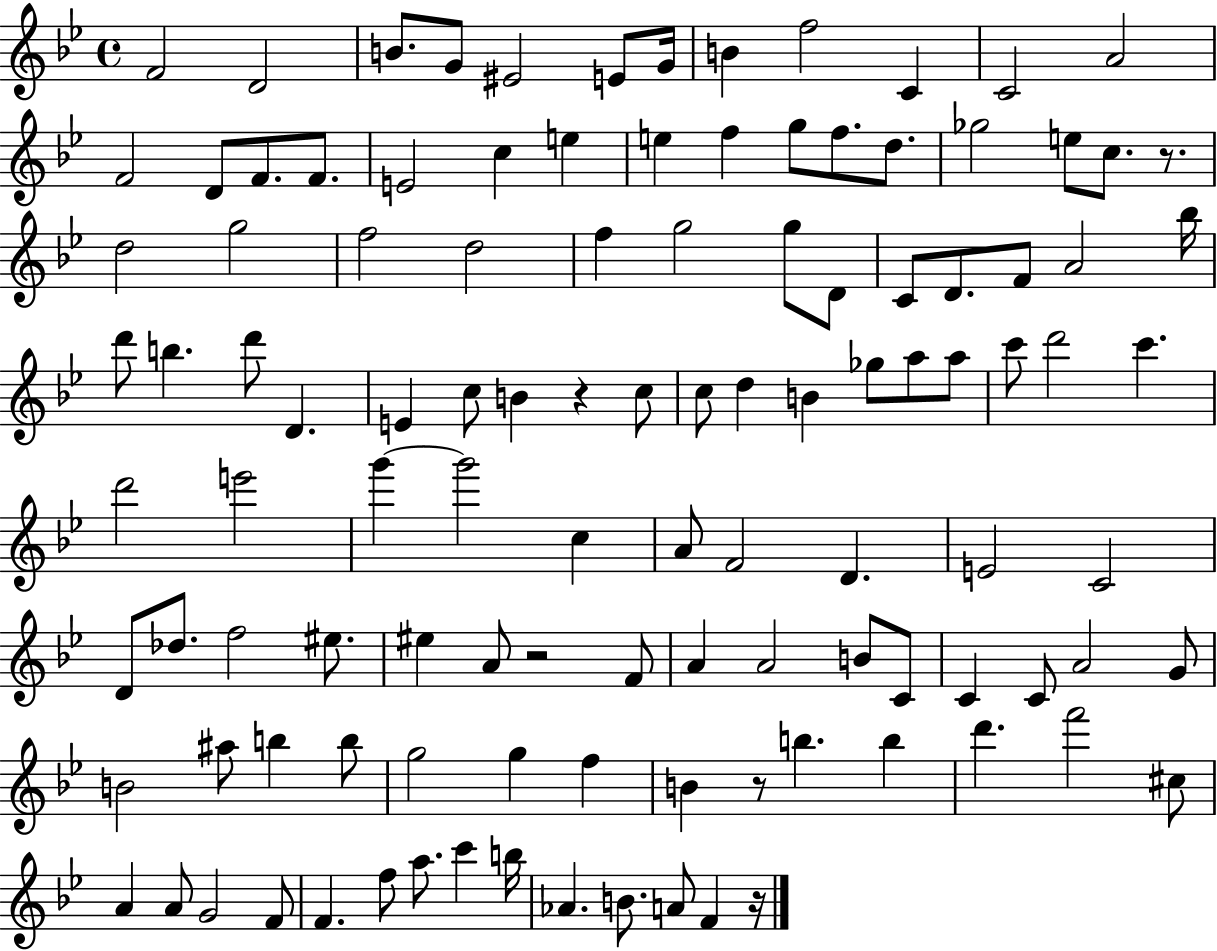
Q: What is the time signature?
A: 4/4